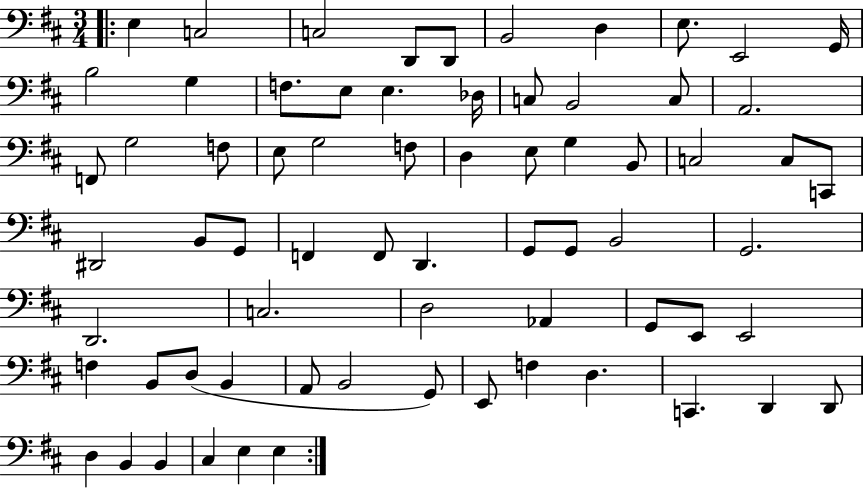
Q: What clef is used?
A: bass